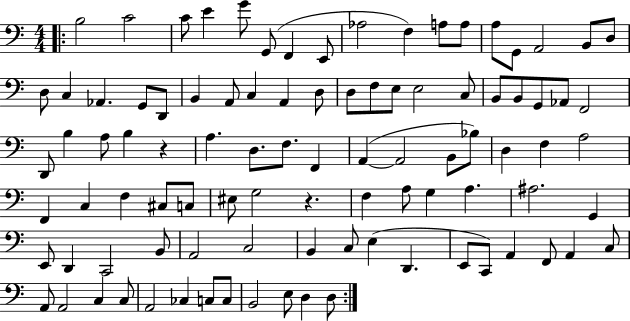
X:1
T:
M:4/4
L:1/8
K:C clef=bass
|: B,4 C4 | C E2 G (G,, F,,2 E,, | _A,4 F,2) =A, =A, | A, G,, A,,4 B,, D, |
D, C,2 _A,,3 G,, D,, | B,,2 A,, C,2 A,,2 D, | D, F, E, E,4 C, | B,, B,, G,, _A,, F,,4 |
D,, B,2 A, B,2 z2 | A,3 D,3/2 F,3/2 F,,2 | (A,,2- A,,4 B,, _B,) | D,2 F,2 A,4 |
F,,2 C,2 F,2 ^C, =C, | ^E, G,4 z3 | F,2 A, G,2 A,3 | ^A,6 G,,2 |
E,, D,,2 C,,4 B,, | A,,4 C,4 | B,,2 C, (E,2 D,,3 | E,, C,,) A,,2 F,, A,,2 C, |
A,, A,,4 C,2 C, | A,,4 _C,2 =C, =C, | B,,4 E, D,2 D, :|